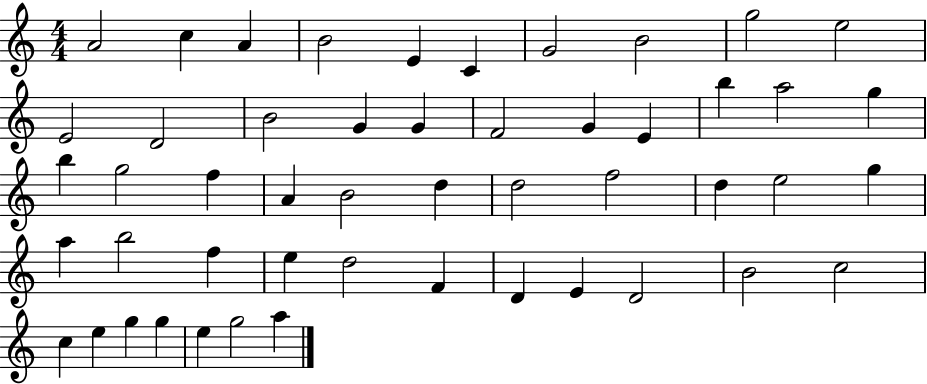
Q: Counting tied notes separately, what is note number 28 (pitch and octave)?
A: D5